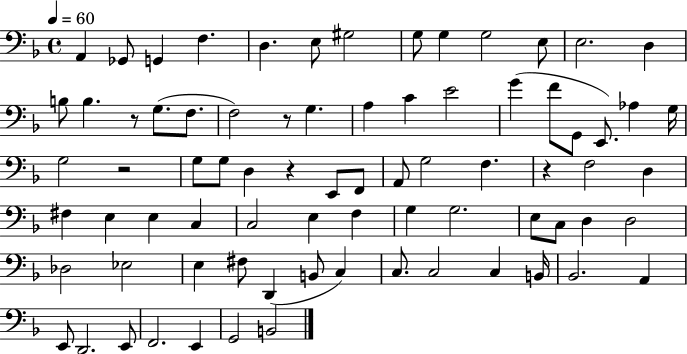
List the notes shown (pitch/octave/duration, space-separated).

A2/q Gb2/e G2/q F3/q. D3/q. E3/e G#3/h G3/e G3/q G3/h E3/e E3/h. D3/q B3/e B3/q. R/e G3/e. F3/e. F3/h R/e G3/q. A3/q C4/q E4/h G4/q F4/e G2/e E2/e. Ab3/q G3/s G3/h R/h G3/e G3/e D3/q R/q E2/e F2/e A2/e G3/h F3/q. R/q F3/h D3/q F#3/q E3/q E3/q C3/q C3/h E3/q F3/q G3/q G3/h. E3/e C3/e D3/q D3/h Db3/h Eb3/h E3/q F#3/e D2/q B2/e C3/q C3/e. C3/h C3/q B2/s Bb2/h. A2/q E2/e D2/h. E2/e F2/h. E2/q G2/h B2/h